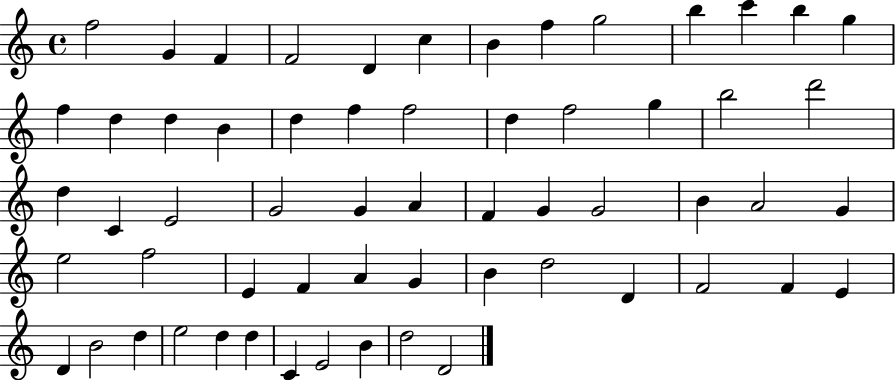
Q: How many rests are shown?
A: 0